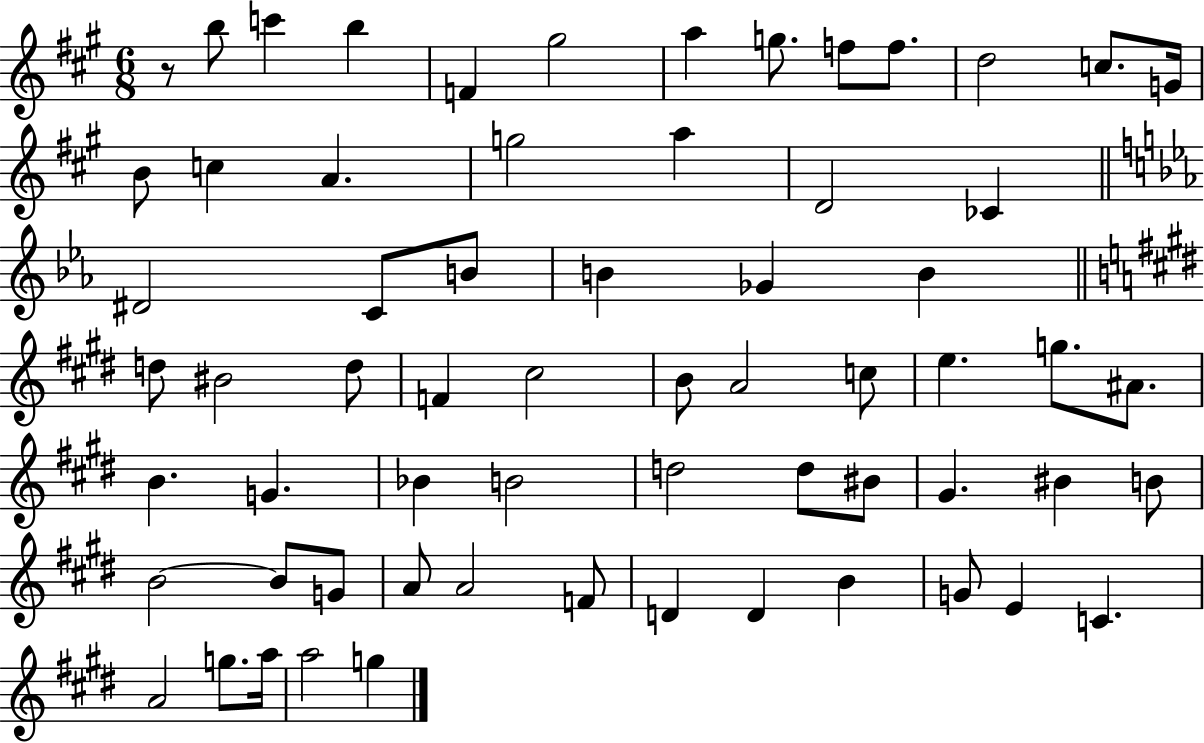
{
  \clef treble
  \numericTimeSignature
  \time 6/8
  \key a \major
  r8 b''8 c'''4 b''4 | f'4 gis''2 | a''4 g''8. f''8 f''8. | d''2 c''8. g'16 | \break b'8 c''4 a'4. | g''2 a''4 | d'2 ces'4 | \bar "||" \break \key c \minor dis'2 c'8 b'8 | b'4 ges'4 b'4 | \bar "||" \break \key e \major d''8 bis'2 d''8 | f'4 cis''2 | b'8 a'2 c''8 | e''4. g''8. ais'8. | \break b'4. g'4. | bes'4 b'2 | d''2 d''8 bis'8 | gis'4. bis'4 b'8 | \break b'2~ b'8 g'8 | a'8 a'2 f'8 | d'4 d'4 b'4 | g'8 e'4 c'4. | \break a'2 g''8. a''16 | a''2 g''4 | \bar "|."
}